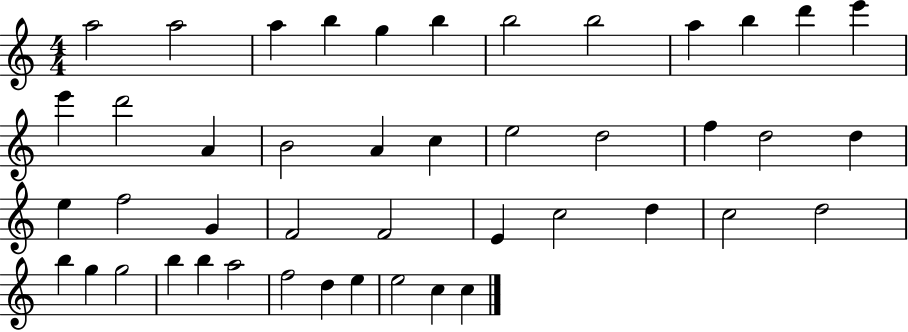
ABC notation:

X:1
T:
M:4/4
L:1/8
K:C
a4 a4 | a2 b2 g2 b2 | b4 b4 | a2 b2 d'2 e'2 |
e'2 d'4 A2 | B4 A2 c2 | e4 d4 | f2 d4 d2 |
e2 f4 G2 | F4 F4 | E2 c4 d2 | c4 d4 |
b2 g2 g4 | b2 b2 a4 | f4 d2 e2 | e4 c2 c2 |]